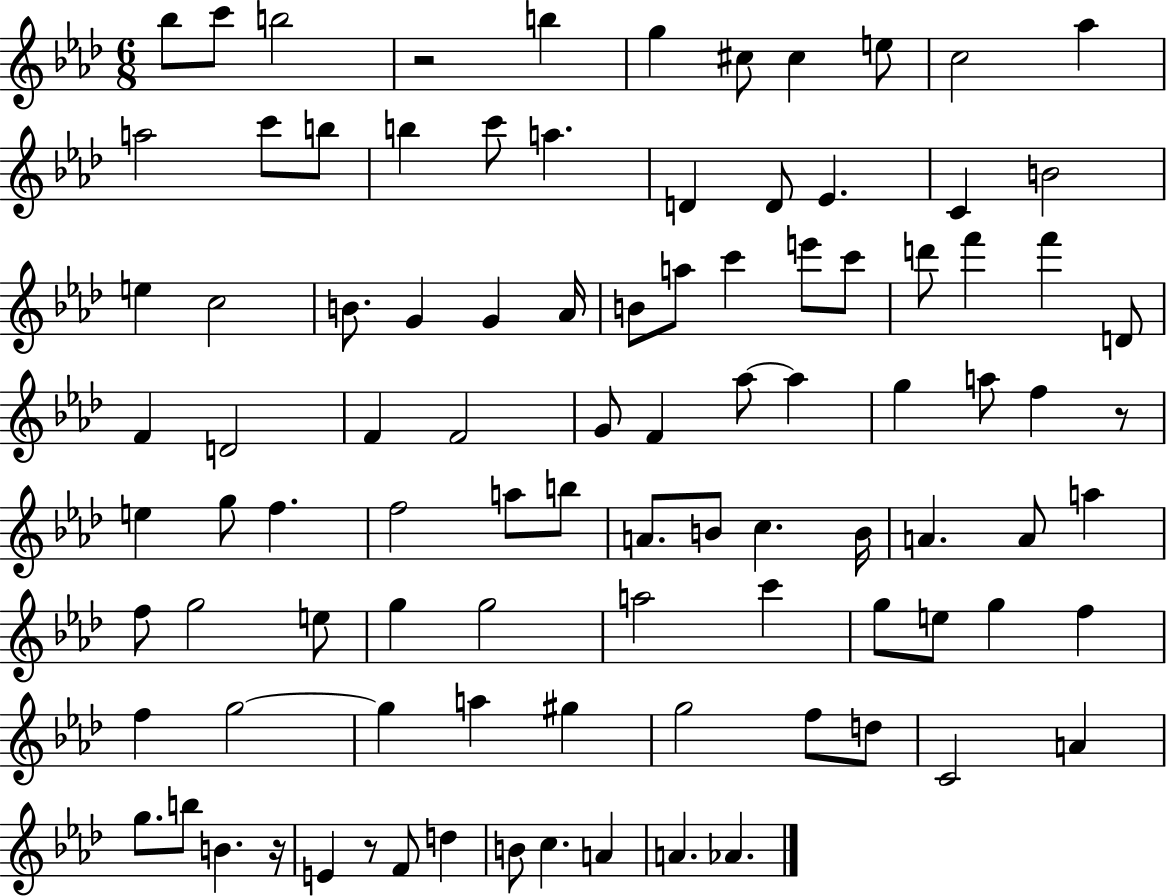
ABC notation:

X:1
T:
M:6/8
L:1/8
K:Ab
b c' =b4 | z4 =b2 | g2 ^c ^c2 =e | c4 a2 |
=a4 c' =b | =b2 c' =a3 | =D2 =D E3 | C2 =B4 |
=e2 c4 | =B3/2 G2 G2 A/2 | =B =a c'2 =e' c' | =d' f'2 f'2 =D |
F2 =D4 | F2 F4 | G F2 a- a2 | g2 =a f2 z |
=e2 g f3 | f4 =a =b | =A3/2 =B c3 =B/2 | =A3 =A =a2 |
f g4 =e | g2 g4 | =a4 c'2 | g =e g2 f2 |
f2 g4- | g2 =a2 ^g2 | g4 f =d | C4 =A2 |
g3/2 =b =B3 z/2 | =E2 z F =d2 | =B c3 =A2 | =A3 _A3 |]